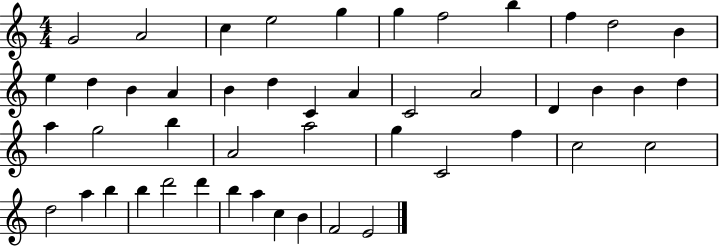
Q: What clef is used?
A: treble